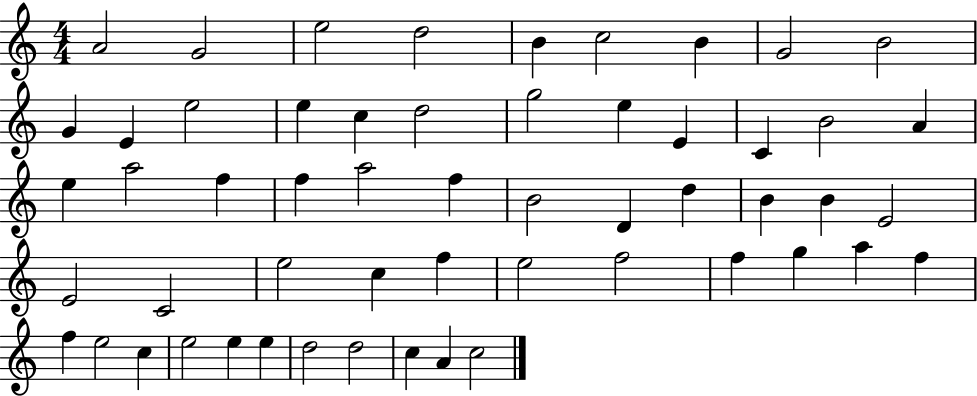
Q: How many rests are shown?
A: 0